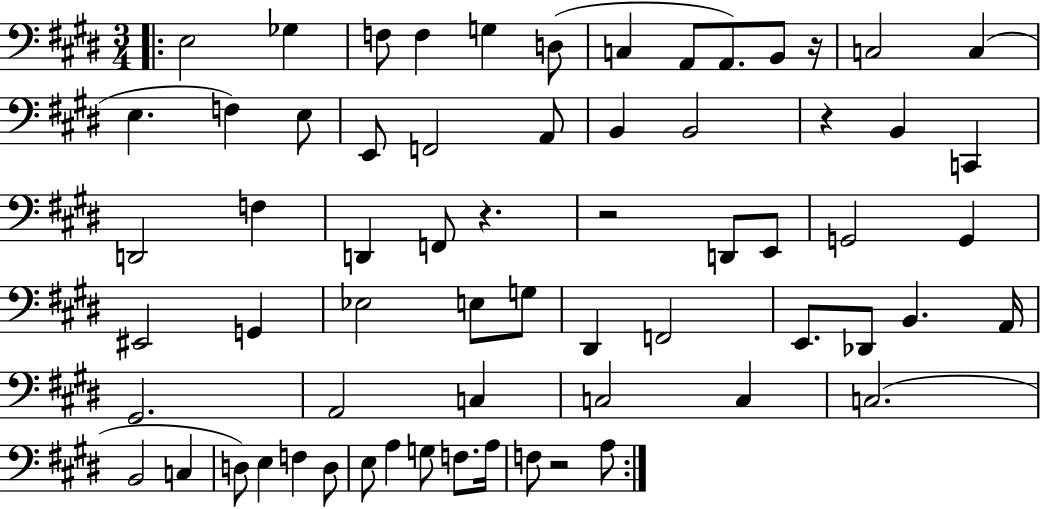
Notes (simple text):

E3/h Gb3/q F3/e F3/q G3/q D3/e C3/q A2/e A2/e. B2/e R/s C3/h C3/q E3/q. F3/q E3/e E2/e F2/h A2/e B2/q B2/h R/q B2/q C2/q D2/h F3/q D2/q F2/e R/q. R/h D2/e E2/e G2/h G2/q E#2/h G2/q Eb3/h E3/e G3/e D#2/q F2/h E2/e. Db2/e B2/q. A2/s G#2/h. A2/h C3/q C3/h C3/q C3/h. B2/h C3/q D3/e E3/q F3/q D3/e E3/e A3/q G3/e F3/e. A3/s F3/e R/h A3/e